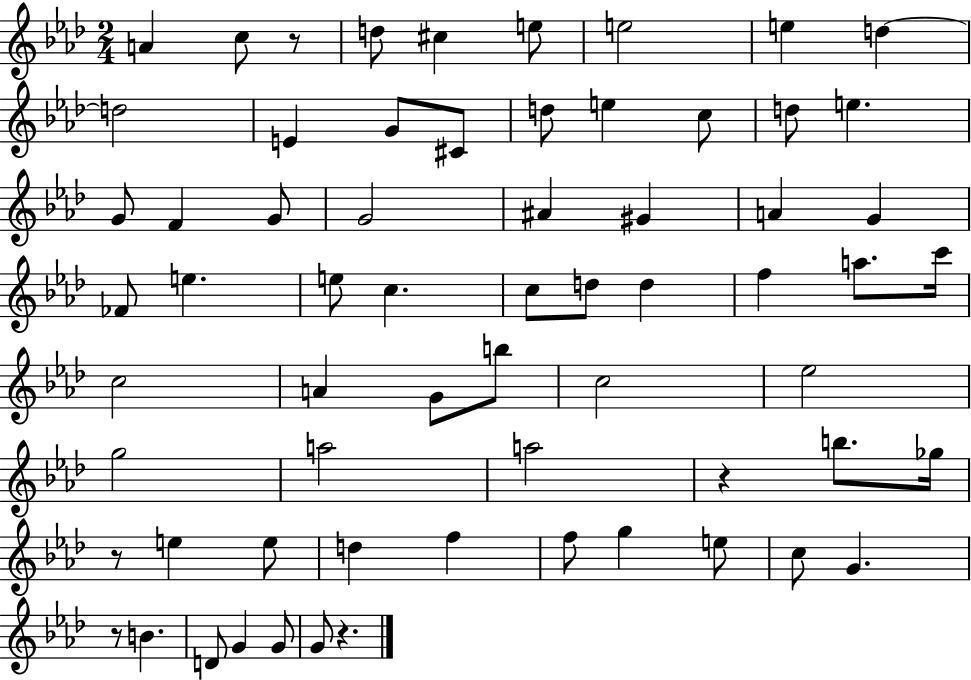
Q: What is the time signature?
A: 2/4